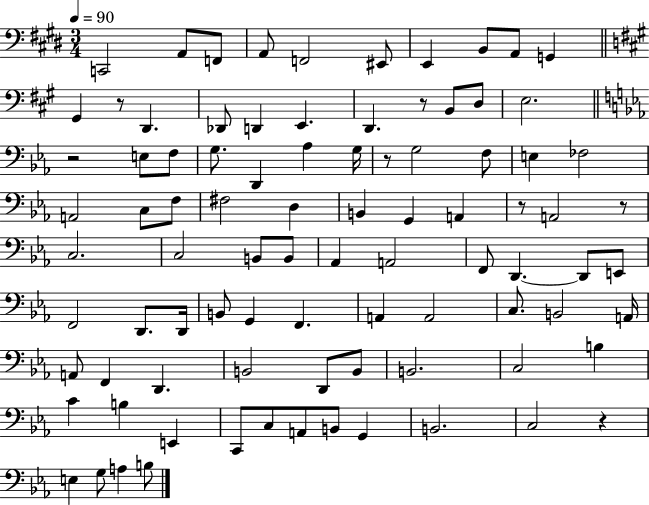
C2/h A2/e F2/e A2/e F2/h E#2/e E2/q B2/e A2/e G2/q G#2/q R/e D2/q. Db2/e D2/q E2/q. D2/q. R/e B2/e D3/e E3/h. R/h E3/e F3/e G3/e. D2/q Ab3/q G3/s R/e G3/h F3/e E3/q Fb3/h A2/h C3/e F3/e F#3/h D3/q B2/q G2/q A2/q R/e A2/h R/e C3/h. C3/h B2/e B2/e Ab2/q A2/h F2/e D2/q. D2/e E2/e F2/h D2/e. D2/s B2/e G2/q F2/q. A2/q A2/h C3/e. B2/h A2/s A2/e F2/q D2/q. B2/h D2/e B2/e B2/h. C3/h B3/q C4/q B3/q E2/q C2/e C3/e A2/e B2/e G2/q B2/h. C3/h R/q E3/q G3/e A3/q B3/e